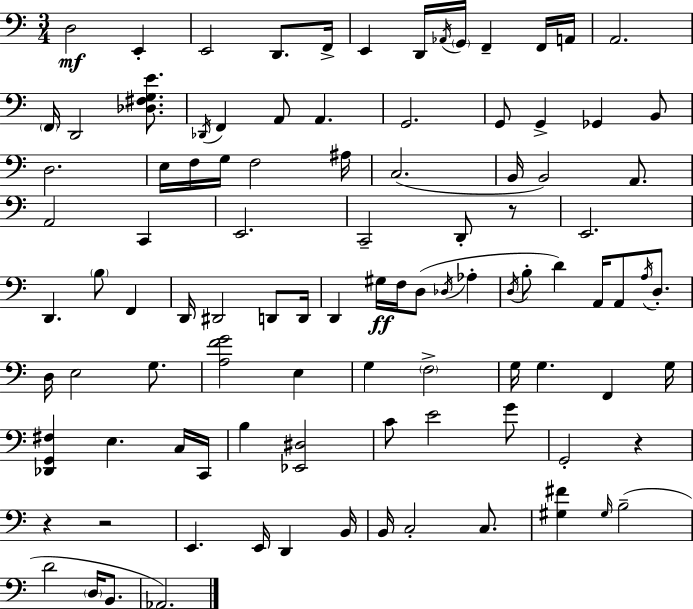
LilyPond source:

{
  \clef bass
  \numericTimeSignature
  \time 3/4
  \key a \minor
  d2\mf e,4-. | e,2 d,8. f,16-> | e,4 d,16 \acciaccatura { aes,16 } \parenthesize g,16 f,4-- f,16 a,16 | a,2. | \break \parenthesize f,16 d,2 <des fis g e'>8. | \acciaccatura { des,16 } f,4 a,8 a,4. | g,2. | g,8 g,4-> ges,4 b,8 | \break d2. | e16 f16 g16 f2 ais16 | c2.( | b,16 b,2) a,8. | \break a,2 c,4 | e,2. | c,2-- d,8-. r8 | e,2. | \break d,4. \parenthesize b8 f,4 | d,16 dis,2 d,8 d,16 | d,4 gis16\ff f16 d8( \acciaccatura { des16 } aes4-. | \acciaccatura { d16 } b8-. d'4) a,16 a,8 \acciaccatura { a16 } d8.-. | \break d16 e2 g8. | <a f' g'>2 e4 | g4 \parenthesize f2-> | g16 g4. f,4 g16 | \break <des, g, fis>4 e4. c16 c,16 | b4 <ees, dis>2 | c'8 e'2 g'8 | g,2-. r4 | \break r4 r2 | e,4. e,16 d,4 b,16 | b,16 c2-. c8. | <gis fis'>4 \grace { gis16 } b2--( | \break d'2 \parenthesize d16 b,8. | aes,2.) | \bar "|."
}